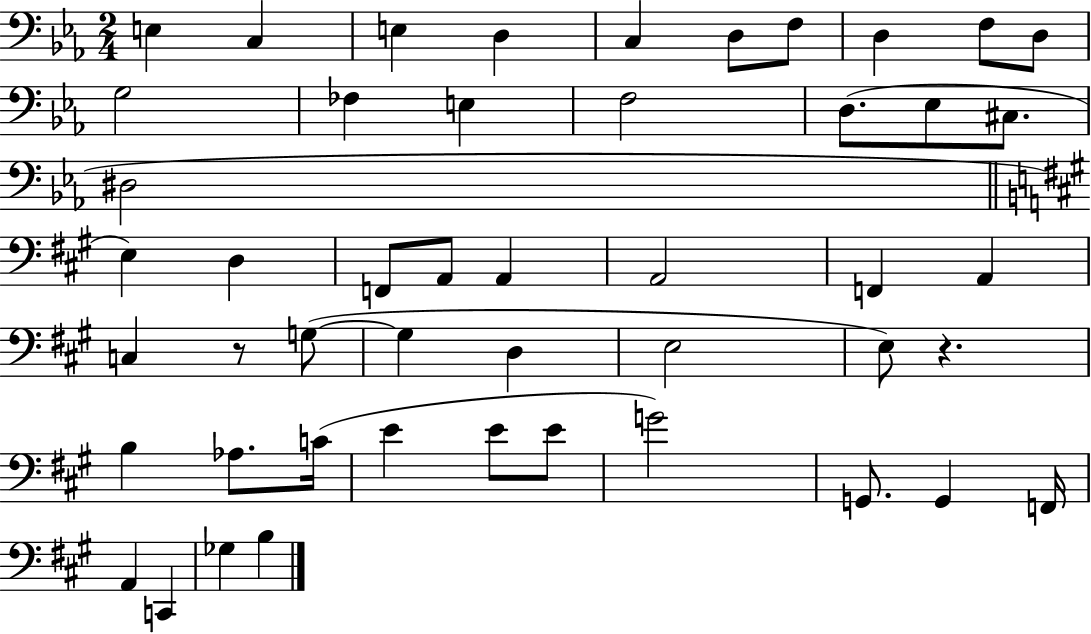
{
  \clef bass
  \numericTimeSignature
  \time 2/4
  \key ees \major
  e4 c4 | e4 d4 | c4 d8 f8 | d4 f8 d8 | \break g2 | fes4 e4 | f2 | d8.( ees8 cis8. | \break dis2 | \bar "||" \break \key a \major e4) d4 | f,8 a,8 a,4 | a,2 | f,4 a,4 | \break c4 r8 g8~( | g4 d4 | e2 | e8) r4. | \break b4 aes8. c'16( | e'4 e'8 e'8 | g'2) | g,8. g,4 f,16 | \break a,4 c,4 | ges4 b4 | \bar "|."
}